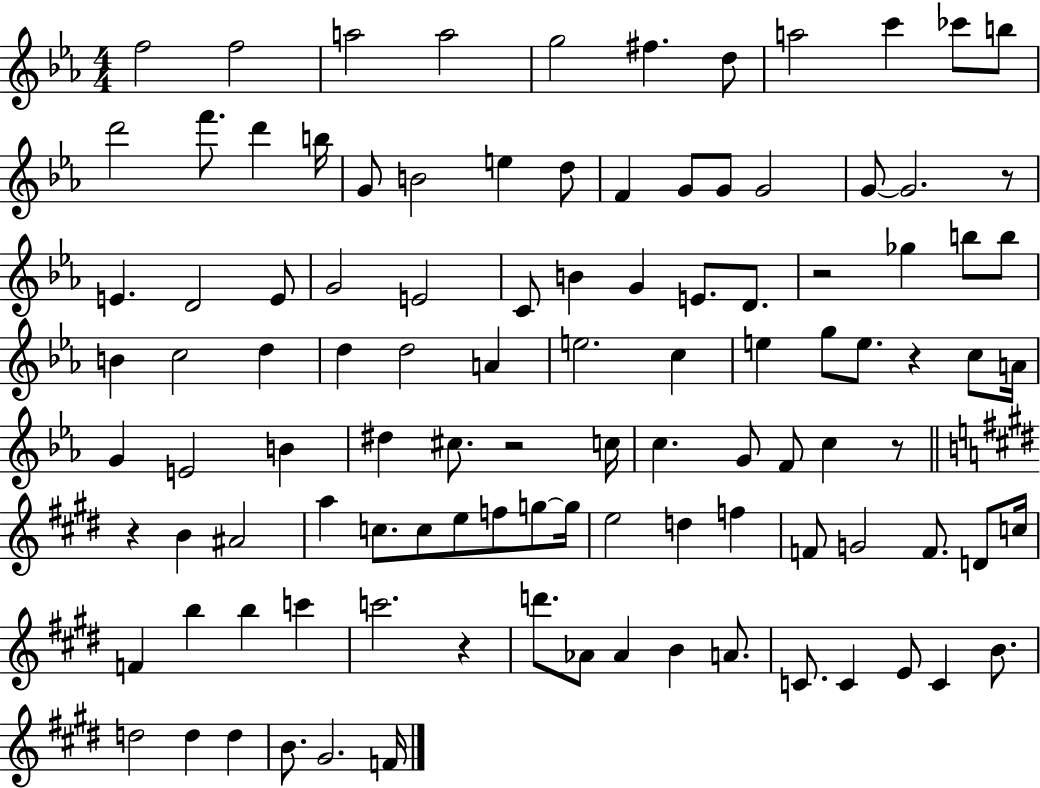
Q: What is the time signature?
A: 4/4